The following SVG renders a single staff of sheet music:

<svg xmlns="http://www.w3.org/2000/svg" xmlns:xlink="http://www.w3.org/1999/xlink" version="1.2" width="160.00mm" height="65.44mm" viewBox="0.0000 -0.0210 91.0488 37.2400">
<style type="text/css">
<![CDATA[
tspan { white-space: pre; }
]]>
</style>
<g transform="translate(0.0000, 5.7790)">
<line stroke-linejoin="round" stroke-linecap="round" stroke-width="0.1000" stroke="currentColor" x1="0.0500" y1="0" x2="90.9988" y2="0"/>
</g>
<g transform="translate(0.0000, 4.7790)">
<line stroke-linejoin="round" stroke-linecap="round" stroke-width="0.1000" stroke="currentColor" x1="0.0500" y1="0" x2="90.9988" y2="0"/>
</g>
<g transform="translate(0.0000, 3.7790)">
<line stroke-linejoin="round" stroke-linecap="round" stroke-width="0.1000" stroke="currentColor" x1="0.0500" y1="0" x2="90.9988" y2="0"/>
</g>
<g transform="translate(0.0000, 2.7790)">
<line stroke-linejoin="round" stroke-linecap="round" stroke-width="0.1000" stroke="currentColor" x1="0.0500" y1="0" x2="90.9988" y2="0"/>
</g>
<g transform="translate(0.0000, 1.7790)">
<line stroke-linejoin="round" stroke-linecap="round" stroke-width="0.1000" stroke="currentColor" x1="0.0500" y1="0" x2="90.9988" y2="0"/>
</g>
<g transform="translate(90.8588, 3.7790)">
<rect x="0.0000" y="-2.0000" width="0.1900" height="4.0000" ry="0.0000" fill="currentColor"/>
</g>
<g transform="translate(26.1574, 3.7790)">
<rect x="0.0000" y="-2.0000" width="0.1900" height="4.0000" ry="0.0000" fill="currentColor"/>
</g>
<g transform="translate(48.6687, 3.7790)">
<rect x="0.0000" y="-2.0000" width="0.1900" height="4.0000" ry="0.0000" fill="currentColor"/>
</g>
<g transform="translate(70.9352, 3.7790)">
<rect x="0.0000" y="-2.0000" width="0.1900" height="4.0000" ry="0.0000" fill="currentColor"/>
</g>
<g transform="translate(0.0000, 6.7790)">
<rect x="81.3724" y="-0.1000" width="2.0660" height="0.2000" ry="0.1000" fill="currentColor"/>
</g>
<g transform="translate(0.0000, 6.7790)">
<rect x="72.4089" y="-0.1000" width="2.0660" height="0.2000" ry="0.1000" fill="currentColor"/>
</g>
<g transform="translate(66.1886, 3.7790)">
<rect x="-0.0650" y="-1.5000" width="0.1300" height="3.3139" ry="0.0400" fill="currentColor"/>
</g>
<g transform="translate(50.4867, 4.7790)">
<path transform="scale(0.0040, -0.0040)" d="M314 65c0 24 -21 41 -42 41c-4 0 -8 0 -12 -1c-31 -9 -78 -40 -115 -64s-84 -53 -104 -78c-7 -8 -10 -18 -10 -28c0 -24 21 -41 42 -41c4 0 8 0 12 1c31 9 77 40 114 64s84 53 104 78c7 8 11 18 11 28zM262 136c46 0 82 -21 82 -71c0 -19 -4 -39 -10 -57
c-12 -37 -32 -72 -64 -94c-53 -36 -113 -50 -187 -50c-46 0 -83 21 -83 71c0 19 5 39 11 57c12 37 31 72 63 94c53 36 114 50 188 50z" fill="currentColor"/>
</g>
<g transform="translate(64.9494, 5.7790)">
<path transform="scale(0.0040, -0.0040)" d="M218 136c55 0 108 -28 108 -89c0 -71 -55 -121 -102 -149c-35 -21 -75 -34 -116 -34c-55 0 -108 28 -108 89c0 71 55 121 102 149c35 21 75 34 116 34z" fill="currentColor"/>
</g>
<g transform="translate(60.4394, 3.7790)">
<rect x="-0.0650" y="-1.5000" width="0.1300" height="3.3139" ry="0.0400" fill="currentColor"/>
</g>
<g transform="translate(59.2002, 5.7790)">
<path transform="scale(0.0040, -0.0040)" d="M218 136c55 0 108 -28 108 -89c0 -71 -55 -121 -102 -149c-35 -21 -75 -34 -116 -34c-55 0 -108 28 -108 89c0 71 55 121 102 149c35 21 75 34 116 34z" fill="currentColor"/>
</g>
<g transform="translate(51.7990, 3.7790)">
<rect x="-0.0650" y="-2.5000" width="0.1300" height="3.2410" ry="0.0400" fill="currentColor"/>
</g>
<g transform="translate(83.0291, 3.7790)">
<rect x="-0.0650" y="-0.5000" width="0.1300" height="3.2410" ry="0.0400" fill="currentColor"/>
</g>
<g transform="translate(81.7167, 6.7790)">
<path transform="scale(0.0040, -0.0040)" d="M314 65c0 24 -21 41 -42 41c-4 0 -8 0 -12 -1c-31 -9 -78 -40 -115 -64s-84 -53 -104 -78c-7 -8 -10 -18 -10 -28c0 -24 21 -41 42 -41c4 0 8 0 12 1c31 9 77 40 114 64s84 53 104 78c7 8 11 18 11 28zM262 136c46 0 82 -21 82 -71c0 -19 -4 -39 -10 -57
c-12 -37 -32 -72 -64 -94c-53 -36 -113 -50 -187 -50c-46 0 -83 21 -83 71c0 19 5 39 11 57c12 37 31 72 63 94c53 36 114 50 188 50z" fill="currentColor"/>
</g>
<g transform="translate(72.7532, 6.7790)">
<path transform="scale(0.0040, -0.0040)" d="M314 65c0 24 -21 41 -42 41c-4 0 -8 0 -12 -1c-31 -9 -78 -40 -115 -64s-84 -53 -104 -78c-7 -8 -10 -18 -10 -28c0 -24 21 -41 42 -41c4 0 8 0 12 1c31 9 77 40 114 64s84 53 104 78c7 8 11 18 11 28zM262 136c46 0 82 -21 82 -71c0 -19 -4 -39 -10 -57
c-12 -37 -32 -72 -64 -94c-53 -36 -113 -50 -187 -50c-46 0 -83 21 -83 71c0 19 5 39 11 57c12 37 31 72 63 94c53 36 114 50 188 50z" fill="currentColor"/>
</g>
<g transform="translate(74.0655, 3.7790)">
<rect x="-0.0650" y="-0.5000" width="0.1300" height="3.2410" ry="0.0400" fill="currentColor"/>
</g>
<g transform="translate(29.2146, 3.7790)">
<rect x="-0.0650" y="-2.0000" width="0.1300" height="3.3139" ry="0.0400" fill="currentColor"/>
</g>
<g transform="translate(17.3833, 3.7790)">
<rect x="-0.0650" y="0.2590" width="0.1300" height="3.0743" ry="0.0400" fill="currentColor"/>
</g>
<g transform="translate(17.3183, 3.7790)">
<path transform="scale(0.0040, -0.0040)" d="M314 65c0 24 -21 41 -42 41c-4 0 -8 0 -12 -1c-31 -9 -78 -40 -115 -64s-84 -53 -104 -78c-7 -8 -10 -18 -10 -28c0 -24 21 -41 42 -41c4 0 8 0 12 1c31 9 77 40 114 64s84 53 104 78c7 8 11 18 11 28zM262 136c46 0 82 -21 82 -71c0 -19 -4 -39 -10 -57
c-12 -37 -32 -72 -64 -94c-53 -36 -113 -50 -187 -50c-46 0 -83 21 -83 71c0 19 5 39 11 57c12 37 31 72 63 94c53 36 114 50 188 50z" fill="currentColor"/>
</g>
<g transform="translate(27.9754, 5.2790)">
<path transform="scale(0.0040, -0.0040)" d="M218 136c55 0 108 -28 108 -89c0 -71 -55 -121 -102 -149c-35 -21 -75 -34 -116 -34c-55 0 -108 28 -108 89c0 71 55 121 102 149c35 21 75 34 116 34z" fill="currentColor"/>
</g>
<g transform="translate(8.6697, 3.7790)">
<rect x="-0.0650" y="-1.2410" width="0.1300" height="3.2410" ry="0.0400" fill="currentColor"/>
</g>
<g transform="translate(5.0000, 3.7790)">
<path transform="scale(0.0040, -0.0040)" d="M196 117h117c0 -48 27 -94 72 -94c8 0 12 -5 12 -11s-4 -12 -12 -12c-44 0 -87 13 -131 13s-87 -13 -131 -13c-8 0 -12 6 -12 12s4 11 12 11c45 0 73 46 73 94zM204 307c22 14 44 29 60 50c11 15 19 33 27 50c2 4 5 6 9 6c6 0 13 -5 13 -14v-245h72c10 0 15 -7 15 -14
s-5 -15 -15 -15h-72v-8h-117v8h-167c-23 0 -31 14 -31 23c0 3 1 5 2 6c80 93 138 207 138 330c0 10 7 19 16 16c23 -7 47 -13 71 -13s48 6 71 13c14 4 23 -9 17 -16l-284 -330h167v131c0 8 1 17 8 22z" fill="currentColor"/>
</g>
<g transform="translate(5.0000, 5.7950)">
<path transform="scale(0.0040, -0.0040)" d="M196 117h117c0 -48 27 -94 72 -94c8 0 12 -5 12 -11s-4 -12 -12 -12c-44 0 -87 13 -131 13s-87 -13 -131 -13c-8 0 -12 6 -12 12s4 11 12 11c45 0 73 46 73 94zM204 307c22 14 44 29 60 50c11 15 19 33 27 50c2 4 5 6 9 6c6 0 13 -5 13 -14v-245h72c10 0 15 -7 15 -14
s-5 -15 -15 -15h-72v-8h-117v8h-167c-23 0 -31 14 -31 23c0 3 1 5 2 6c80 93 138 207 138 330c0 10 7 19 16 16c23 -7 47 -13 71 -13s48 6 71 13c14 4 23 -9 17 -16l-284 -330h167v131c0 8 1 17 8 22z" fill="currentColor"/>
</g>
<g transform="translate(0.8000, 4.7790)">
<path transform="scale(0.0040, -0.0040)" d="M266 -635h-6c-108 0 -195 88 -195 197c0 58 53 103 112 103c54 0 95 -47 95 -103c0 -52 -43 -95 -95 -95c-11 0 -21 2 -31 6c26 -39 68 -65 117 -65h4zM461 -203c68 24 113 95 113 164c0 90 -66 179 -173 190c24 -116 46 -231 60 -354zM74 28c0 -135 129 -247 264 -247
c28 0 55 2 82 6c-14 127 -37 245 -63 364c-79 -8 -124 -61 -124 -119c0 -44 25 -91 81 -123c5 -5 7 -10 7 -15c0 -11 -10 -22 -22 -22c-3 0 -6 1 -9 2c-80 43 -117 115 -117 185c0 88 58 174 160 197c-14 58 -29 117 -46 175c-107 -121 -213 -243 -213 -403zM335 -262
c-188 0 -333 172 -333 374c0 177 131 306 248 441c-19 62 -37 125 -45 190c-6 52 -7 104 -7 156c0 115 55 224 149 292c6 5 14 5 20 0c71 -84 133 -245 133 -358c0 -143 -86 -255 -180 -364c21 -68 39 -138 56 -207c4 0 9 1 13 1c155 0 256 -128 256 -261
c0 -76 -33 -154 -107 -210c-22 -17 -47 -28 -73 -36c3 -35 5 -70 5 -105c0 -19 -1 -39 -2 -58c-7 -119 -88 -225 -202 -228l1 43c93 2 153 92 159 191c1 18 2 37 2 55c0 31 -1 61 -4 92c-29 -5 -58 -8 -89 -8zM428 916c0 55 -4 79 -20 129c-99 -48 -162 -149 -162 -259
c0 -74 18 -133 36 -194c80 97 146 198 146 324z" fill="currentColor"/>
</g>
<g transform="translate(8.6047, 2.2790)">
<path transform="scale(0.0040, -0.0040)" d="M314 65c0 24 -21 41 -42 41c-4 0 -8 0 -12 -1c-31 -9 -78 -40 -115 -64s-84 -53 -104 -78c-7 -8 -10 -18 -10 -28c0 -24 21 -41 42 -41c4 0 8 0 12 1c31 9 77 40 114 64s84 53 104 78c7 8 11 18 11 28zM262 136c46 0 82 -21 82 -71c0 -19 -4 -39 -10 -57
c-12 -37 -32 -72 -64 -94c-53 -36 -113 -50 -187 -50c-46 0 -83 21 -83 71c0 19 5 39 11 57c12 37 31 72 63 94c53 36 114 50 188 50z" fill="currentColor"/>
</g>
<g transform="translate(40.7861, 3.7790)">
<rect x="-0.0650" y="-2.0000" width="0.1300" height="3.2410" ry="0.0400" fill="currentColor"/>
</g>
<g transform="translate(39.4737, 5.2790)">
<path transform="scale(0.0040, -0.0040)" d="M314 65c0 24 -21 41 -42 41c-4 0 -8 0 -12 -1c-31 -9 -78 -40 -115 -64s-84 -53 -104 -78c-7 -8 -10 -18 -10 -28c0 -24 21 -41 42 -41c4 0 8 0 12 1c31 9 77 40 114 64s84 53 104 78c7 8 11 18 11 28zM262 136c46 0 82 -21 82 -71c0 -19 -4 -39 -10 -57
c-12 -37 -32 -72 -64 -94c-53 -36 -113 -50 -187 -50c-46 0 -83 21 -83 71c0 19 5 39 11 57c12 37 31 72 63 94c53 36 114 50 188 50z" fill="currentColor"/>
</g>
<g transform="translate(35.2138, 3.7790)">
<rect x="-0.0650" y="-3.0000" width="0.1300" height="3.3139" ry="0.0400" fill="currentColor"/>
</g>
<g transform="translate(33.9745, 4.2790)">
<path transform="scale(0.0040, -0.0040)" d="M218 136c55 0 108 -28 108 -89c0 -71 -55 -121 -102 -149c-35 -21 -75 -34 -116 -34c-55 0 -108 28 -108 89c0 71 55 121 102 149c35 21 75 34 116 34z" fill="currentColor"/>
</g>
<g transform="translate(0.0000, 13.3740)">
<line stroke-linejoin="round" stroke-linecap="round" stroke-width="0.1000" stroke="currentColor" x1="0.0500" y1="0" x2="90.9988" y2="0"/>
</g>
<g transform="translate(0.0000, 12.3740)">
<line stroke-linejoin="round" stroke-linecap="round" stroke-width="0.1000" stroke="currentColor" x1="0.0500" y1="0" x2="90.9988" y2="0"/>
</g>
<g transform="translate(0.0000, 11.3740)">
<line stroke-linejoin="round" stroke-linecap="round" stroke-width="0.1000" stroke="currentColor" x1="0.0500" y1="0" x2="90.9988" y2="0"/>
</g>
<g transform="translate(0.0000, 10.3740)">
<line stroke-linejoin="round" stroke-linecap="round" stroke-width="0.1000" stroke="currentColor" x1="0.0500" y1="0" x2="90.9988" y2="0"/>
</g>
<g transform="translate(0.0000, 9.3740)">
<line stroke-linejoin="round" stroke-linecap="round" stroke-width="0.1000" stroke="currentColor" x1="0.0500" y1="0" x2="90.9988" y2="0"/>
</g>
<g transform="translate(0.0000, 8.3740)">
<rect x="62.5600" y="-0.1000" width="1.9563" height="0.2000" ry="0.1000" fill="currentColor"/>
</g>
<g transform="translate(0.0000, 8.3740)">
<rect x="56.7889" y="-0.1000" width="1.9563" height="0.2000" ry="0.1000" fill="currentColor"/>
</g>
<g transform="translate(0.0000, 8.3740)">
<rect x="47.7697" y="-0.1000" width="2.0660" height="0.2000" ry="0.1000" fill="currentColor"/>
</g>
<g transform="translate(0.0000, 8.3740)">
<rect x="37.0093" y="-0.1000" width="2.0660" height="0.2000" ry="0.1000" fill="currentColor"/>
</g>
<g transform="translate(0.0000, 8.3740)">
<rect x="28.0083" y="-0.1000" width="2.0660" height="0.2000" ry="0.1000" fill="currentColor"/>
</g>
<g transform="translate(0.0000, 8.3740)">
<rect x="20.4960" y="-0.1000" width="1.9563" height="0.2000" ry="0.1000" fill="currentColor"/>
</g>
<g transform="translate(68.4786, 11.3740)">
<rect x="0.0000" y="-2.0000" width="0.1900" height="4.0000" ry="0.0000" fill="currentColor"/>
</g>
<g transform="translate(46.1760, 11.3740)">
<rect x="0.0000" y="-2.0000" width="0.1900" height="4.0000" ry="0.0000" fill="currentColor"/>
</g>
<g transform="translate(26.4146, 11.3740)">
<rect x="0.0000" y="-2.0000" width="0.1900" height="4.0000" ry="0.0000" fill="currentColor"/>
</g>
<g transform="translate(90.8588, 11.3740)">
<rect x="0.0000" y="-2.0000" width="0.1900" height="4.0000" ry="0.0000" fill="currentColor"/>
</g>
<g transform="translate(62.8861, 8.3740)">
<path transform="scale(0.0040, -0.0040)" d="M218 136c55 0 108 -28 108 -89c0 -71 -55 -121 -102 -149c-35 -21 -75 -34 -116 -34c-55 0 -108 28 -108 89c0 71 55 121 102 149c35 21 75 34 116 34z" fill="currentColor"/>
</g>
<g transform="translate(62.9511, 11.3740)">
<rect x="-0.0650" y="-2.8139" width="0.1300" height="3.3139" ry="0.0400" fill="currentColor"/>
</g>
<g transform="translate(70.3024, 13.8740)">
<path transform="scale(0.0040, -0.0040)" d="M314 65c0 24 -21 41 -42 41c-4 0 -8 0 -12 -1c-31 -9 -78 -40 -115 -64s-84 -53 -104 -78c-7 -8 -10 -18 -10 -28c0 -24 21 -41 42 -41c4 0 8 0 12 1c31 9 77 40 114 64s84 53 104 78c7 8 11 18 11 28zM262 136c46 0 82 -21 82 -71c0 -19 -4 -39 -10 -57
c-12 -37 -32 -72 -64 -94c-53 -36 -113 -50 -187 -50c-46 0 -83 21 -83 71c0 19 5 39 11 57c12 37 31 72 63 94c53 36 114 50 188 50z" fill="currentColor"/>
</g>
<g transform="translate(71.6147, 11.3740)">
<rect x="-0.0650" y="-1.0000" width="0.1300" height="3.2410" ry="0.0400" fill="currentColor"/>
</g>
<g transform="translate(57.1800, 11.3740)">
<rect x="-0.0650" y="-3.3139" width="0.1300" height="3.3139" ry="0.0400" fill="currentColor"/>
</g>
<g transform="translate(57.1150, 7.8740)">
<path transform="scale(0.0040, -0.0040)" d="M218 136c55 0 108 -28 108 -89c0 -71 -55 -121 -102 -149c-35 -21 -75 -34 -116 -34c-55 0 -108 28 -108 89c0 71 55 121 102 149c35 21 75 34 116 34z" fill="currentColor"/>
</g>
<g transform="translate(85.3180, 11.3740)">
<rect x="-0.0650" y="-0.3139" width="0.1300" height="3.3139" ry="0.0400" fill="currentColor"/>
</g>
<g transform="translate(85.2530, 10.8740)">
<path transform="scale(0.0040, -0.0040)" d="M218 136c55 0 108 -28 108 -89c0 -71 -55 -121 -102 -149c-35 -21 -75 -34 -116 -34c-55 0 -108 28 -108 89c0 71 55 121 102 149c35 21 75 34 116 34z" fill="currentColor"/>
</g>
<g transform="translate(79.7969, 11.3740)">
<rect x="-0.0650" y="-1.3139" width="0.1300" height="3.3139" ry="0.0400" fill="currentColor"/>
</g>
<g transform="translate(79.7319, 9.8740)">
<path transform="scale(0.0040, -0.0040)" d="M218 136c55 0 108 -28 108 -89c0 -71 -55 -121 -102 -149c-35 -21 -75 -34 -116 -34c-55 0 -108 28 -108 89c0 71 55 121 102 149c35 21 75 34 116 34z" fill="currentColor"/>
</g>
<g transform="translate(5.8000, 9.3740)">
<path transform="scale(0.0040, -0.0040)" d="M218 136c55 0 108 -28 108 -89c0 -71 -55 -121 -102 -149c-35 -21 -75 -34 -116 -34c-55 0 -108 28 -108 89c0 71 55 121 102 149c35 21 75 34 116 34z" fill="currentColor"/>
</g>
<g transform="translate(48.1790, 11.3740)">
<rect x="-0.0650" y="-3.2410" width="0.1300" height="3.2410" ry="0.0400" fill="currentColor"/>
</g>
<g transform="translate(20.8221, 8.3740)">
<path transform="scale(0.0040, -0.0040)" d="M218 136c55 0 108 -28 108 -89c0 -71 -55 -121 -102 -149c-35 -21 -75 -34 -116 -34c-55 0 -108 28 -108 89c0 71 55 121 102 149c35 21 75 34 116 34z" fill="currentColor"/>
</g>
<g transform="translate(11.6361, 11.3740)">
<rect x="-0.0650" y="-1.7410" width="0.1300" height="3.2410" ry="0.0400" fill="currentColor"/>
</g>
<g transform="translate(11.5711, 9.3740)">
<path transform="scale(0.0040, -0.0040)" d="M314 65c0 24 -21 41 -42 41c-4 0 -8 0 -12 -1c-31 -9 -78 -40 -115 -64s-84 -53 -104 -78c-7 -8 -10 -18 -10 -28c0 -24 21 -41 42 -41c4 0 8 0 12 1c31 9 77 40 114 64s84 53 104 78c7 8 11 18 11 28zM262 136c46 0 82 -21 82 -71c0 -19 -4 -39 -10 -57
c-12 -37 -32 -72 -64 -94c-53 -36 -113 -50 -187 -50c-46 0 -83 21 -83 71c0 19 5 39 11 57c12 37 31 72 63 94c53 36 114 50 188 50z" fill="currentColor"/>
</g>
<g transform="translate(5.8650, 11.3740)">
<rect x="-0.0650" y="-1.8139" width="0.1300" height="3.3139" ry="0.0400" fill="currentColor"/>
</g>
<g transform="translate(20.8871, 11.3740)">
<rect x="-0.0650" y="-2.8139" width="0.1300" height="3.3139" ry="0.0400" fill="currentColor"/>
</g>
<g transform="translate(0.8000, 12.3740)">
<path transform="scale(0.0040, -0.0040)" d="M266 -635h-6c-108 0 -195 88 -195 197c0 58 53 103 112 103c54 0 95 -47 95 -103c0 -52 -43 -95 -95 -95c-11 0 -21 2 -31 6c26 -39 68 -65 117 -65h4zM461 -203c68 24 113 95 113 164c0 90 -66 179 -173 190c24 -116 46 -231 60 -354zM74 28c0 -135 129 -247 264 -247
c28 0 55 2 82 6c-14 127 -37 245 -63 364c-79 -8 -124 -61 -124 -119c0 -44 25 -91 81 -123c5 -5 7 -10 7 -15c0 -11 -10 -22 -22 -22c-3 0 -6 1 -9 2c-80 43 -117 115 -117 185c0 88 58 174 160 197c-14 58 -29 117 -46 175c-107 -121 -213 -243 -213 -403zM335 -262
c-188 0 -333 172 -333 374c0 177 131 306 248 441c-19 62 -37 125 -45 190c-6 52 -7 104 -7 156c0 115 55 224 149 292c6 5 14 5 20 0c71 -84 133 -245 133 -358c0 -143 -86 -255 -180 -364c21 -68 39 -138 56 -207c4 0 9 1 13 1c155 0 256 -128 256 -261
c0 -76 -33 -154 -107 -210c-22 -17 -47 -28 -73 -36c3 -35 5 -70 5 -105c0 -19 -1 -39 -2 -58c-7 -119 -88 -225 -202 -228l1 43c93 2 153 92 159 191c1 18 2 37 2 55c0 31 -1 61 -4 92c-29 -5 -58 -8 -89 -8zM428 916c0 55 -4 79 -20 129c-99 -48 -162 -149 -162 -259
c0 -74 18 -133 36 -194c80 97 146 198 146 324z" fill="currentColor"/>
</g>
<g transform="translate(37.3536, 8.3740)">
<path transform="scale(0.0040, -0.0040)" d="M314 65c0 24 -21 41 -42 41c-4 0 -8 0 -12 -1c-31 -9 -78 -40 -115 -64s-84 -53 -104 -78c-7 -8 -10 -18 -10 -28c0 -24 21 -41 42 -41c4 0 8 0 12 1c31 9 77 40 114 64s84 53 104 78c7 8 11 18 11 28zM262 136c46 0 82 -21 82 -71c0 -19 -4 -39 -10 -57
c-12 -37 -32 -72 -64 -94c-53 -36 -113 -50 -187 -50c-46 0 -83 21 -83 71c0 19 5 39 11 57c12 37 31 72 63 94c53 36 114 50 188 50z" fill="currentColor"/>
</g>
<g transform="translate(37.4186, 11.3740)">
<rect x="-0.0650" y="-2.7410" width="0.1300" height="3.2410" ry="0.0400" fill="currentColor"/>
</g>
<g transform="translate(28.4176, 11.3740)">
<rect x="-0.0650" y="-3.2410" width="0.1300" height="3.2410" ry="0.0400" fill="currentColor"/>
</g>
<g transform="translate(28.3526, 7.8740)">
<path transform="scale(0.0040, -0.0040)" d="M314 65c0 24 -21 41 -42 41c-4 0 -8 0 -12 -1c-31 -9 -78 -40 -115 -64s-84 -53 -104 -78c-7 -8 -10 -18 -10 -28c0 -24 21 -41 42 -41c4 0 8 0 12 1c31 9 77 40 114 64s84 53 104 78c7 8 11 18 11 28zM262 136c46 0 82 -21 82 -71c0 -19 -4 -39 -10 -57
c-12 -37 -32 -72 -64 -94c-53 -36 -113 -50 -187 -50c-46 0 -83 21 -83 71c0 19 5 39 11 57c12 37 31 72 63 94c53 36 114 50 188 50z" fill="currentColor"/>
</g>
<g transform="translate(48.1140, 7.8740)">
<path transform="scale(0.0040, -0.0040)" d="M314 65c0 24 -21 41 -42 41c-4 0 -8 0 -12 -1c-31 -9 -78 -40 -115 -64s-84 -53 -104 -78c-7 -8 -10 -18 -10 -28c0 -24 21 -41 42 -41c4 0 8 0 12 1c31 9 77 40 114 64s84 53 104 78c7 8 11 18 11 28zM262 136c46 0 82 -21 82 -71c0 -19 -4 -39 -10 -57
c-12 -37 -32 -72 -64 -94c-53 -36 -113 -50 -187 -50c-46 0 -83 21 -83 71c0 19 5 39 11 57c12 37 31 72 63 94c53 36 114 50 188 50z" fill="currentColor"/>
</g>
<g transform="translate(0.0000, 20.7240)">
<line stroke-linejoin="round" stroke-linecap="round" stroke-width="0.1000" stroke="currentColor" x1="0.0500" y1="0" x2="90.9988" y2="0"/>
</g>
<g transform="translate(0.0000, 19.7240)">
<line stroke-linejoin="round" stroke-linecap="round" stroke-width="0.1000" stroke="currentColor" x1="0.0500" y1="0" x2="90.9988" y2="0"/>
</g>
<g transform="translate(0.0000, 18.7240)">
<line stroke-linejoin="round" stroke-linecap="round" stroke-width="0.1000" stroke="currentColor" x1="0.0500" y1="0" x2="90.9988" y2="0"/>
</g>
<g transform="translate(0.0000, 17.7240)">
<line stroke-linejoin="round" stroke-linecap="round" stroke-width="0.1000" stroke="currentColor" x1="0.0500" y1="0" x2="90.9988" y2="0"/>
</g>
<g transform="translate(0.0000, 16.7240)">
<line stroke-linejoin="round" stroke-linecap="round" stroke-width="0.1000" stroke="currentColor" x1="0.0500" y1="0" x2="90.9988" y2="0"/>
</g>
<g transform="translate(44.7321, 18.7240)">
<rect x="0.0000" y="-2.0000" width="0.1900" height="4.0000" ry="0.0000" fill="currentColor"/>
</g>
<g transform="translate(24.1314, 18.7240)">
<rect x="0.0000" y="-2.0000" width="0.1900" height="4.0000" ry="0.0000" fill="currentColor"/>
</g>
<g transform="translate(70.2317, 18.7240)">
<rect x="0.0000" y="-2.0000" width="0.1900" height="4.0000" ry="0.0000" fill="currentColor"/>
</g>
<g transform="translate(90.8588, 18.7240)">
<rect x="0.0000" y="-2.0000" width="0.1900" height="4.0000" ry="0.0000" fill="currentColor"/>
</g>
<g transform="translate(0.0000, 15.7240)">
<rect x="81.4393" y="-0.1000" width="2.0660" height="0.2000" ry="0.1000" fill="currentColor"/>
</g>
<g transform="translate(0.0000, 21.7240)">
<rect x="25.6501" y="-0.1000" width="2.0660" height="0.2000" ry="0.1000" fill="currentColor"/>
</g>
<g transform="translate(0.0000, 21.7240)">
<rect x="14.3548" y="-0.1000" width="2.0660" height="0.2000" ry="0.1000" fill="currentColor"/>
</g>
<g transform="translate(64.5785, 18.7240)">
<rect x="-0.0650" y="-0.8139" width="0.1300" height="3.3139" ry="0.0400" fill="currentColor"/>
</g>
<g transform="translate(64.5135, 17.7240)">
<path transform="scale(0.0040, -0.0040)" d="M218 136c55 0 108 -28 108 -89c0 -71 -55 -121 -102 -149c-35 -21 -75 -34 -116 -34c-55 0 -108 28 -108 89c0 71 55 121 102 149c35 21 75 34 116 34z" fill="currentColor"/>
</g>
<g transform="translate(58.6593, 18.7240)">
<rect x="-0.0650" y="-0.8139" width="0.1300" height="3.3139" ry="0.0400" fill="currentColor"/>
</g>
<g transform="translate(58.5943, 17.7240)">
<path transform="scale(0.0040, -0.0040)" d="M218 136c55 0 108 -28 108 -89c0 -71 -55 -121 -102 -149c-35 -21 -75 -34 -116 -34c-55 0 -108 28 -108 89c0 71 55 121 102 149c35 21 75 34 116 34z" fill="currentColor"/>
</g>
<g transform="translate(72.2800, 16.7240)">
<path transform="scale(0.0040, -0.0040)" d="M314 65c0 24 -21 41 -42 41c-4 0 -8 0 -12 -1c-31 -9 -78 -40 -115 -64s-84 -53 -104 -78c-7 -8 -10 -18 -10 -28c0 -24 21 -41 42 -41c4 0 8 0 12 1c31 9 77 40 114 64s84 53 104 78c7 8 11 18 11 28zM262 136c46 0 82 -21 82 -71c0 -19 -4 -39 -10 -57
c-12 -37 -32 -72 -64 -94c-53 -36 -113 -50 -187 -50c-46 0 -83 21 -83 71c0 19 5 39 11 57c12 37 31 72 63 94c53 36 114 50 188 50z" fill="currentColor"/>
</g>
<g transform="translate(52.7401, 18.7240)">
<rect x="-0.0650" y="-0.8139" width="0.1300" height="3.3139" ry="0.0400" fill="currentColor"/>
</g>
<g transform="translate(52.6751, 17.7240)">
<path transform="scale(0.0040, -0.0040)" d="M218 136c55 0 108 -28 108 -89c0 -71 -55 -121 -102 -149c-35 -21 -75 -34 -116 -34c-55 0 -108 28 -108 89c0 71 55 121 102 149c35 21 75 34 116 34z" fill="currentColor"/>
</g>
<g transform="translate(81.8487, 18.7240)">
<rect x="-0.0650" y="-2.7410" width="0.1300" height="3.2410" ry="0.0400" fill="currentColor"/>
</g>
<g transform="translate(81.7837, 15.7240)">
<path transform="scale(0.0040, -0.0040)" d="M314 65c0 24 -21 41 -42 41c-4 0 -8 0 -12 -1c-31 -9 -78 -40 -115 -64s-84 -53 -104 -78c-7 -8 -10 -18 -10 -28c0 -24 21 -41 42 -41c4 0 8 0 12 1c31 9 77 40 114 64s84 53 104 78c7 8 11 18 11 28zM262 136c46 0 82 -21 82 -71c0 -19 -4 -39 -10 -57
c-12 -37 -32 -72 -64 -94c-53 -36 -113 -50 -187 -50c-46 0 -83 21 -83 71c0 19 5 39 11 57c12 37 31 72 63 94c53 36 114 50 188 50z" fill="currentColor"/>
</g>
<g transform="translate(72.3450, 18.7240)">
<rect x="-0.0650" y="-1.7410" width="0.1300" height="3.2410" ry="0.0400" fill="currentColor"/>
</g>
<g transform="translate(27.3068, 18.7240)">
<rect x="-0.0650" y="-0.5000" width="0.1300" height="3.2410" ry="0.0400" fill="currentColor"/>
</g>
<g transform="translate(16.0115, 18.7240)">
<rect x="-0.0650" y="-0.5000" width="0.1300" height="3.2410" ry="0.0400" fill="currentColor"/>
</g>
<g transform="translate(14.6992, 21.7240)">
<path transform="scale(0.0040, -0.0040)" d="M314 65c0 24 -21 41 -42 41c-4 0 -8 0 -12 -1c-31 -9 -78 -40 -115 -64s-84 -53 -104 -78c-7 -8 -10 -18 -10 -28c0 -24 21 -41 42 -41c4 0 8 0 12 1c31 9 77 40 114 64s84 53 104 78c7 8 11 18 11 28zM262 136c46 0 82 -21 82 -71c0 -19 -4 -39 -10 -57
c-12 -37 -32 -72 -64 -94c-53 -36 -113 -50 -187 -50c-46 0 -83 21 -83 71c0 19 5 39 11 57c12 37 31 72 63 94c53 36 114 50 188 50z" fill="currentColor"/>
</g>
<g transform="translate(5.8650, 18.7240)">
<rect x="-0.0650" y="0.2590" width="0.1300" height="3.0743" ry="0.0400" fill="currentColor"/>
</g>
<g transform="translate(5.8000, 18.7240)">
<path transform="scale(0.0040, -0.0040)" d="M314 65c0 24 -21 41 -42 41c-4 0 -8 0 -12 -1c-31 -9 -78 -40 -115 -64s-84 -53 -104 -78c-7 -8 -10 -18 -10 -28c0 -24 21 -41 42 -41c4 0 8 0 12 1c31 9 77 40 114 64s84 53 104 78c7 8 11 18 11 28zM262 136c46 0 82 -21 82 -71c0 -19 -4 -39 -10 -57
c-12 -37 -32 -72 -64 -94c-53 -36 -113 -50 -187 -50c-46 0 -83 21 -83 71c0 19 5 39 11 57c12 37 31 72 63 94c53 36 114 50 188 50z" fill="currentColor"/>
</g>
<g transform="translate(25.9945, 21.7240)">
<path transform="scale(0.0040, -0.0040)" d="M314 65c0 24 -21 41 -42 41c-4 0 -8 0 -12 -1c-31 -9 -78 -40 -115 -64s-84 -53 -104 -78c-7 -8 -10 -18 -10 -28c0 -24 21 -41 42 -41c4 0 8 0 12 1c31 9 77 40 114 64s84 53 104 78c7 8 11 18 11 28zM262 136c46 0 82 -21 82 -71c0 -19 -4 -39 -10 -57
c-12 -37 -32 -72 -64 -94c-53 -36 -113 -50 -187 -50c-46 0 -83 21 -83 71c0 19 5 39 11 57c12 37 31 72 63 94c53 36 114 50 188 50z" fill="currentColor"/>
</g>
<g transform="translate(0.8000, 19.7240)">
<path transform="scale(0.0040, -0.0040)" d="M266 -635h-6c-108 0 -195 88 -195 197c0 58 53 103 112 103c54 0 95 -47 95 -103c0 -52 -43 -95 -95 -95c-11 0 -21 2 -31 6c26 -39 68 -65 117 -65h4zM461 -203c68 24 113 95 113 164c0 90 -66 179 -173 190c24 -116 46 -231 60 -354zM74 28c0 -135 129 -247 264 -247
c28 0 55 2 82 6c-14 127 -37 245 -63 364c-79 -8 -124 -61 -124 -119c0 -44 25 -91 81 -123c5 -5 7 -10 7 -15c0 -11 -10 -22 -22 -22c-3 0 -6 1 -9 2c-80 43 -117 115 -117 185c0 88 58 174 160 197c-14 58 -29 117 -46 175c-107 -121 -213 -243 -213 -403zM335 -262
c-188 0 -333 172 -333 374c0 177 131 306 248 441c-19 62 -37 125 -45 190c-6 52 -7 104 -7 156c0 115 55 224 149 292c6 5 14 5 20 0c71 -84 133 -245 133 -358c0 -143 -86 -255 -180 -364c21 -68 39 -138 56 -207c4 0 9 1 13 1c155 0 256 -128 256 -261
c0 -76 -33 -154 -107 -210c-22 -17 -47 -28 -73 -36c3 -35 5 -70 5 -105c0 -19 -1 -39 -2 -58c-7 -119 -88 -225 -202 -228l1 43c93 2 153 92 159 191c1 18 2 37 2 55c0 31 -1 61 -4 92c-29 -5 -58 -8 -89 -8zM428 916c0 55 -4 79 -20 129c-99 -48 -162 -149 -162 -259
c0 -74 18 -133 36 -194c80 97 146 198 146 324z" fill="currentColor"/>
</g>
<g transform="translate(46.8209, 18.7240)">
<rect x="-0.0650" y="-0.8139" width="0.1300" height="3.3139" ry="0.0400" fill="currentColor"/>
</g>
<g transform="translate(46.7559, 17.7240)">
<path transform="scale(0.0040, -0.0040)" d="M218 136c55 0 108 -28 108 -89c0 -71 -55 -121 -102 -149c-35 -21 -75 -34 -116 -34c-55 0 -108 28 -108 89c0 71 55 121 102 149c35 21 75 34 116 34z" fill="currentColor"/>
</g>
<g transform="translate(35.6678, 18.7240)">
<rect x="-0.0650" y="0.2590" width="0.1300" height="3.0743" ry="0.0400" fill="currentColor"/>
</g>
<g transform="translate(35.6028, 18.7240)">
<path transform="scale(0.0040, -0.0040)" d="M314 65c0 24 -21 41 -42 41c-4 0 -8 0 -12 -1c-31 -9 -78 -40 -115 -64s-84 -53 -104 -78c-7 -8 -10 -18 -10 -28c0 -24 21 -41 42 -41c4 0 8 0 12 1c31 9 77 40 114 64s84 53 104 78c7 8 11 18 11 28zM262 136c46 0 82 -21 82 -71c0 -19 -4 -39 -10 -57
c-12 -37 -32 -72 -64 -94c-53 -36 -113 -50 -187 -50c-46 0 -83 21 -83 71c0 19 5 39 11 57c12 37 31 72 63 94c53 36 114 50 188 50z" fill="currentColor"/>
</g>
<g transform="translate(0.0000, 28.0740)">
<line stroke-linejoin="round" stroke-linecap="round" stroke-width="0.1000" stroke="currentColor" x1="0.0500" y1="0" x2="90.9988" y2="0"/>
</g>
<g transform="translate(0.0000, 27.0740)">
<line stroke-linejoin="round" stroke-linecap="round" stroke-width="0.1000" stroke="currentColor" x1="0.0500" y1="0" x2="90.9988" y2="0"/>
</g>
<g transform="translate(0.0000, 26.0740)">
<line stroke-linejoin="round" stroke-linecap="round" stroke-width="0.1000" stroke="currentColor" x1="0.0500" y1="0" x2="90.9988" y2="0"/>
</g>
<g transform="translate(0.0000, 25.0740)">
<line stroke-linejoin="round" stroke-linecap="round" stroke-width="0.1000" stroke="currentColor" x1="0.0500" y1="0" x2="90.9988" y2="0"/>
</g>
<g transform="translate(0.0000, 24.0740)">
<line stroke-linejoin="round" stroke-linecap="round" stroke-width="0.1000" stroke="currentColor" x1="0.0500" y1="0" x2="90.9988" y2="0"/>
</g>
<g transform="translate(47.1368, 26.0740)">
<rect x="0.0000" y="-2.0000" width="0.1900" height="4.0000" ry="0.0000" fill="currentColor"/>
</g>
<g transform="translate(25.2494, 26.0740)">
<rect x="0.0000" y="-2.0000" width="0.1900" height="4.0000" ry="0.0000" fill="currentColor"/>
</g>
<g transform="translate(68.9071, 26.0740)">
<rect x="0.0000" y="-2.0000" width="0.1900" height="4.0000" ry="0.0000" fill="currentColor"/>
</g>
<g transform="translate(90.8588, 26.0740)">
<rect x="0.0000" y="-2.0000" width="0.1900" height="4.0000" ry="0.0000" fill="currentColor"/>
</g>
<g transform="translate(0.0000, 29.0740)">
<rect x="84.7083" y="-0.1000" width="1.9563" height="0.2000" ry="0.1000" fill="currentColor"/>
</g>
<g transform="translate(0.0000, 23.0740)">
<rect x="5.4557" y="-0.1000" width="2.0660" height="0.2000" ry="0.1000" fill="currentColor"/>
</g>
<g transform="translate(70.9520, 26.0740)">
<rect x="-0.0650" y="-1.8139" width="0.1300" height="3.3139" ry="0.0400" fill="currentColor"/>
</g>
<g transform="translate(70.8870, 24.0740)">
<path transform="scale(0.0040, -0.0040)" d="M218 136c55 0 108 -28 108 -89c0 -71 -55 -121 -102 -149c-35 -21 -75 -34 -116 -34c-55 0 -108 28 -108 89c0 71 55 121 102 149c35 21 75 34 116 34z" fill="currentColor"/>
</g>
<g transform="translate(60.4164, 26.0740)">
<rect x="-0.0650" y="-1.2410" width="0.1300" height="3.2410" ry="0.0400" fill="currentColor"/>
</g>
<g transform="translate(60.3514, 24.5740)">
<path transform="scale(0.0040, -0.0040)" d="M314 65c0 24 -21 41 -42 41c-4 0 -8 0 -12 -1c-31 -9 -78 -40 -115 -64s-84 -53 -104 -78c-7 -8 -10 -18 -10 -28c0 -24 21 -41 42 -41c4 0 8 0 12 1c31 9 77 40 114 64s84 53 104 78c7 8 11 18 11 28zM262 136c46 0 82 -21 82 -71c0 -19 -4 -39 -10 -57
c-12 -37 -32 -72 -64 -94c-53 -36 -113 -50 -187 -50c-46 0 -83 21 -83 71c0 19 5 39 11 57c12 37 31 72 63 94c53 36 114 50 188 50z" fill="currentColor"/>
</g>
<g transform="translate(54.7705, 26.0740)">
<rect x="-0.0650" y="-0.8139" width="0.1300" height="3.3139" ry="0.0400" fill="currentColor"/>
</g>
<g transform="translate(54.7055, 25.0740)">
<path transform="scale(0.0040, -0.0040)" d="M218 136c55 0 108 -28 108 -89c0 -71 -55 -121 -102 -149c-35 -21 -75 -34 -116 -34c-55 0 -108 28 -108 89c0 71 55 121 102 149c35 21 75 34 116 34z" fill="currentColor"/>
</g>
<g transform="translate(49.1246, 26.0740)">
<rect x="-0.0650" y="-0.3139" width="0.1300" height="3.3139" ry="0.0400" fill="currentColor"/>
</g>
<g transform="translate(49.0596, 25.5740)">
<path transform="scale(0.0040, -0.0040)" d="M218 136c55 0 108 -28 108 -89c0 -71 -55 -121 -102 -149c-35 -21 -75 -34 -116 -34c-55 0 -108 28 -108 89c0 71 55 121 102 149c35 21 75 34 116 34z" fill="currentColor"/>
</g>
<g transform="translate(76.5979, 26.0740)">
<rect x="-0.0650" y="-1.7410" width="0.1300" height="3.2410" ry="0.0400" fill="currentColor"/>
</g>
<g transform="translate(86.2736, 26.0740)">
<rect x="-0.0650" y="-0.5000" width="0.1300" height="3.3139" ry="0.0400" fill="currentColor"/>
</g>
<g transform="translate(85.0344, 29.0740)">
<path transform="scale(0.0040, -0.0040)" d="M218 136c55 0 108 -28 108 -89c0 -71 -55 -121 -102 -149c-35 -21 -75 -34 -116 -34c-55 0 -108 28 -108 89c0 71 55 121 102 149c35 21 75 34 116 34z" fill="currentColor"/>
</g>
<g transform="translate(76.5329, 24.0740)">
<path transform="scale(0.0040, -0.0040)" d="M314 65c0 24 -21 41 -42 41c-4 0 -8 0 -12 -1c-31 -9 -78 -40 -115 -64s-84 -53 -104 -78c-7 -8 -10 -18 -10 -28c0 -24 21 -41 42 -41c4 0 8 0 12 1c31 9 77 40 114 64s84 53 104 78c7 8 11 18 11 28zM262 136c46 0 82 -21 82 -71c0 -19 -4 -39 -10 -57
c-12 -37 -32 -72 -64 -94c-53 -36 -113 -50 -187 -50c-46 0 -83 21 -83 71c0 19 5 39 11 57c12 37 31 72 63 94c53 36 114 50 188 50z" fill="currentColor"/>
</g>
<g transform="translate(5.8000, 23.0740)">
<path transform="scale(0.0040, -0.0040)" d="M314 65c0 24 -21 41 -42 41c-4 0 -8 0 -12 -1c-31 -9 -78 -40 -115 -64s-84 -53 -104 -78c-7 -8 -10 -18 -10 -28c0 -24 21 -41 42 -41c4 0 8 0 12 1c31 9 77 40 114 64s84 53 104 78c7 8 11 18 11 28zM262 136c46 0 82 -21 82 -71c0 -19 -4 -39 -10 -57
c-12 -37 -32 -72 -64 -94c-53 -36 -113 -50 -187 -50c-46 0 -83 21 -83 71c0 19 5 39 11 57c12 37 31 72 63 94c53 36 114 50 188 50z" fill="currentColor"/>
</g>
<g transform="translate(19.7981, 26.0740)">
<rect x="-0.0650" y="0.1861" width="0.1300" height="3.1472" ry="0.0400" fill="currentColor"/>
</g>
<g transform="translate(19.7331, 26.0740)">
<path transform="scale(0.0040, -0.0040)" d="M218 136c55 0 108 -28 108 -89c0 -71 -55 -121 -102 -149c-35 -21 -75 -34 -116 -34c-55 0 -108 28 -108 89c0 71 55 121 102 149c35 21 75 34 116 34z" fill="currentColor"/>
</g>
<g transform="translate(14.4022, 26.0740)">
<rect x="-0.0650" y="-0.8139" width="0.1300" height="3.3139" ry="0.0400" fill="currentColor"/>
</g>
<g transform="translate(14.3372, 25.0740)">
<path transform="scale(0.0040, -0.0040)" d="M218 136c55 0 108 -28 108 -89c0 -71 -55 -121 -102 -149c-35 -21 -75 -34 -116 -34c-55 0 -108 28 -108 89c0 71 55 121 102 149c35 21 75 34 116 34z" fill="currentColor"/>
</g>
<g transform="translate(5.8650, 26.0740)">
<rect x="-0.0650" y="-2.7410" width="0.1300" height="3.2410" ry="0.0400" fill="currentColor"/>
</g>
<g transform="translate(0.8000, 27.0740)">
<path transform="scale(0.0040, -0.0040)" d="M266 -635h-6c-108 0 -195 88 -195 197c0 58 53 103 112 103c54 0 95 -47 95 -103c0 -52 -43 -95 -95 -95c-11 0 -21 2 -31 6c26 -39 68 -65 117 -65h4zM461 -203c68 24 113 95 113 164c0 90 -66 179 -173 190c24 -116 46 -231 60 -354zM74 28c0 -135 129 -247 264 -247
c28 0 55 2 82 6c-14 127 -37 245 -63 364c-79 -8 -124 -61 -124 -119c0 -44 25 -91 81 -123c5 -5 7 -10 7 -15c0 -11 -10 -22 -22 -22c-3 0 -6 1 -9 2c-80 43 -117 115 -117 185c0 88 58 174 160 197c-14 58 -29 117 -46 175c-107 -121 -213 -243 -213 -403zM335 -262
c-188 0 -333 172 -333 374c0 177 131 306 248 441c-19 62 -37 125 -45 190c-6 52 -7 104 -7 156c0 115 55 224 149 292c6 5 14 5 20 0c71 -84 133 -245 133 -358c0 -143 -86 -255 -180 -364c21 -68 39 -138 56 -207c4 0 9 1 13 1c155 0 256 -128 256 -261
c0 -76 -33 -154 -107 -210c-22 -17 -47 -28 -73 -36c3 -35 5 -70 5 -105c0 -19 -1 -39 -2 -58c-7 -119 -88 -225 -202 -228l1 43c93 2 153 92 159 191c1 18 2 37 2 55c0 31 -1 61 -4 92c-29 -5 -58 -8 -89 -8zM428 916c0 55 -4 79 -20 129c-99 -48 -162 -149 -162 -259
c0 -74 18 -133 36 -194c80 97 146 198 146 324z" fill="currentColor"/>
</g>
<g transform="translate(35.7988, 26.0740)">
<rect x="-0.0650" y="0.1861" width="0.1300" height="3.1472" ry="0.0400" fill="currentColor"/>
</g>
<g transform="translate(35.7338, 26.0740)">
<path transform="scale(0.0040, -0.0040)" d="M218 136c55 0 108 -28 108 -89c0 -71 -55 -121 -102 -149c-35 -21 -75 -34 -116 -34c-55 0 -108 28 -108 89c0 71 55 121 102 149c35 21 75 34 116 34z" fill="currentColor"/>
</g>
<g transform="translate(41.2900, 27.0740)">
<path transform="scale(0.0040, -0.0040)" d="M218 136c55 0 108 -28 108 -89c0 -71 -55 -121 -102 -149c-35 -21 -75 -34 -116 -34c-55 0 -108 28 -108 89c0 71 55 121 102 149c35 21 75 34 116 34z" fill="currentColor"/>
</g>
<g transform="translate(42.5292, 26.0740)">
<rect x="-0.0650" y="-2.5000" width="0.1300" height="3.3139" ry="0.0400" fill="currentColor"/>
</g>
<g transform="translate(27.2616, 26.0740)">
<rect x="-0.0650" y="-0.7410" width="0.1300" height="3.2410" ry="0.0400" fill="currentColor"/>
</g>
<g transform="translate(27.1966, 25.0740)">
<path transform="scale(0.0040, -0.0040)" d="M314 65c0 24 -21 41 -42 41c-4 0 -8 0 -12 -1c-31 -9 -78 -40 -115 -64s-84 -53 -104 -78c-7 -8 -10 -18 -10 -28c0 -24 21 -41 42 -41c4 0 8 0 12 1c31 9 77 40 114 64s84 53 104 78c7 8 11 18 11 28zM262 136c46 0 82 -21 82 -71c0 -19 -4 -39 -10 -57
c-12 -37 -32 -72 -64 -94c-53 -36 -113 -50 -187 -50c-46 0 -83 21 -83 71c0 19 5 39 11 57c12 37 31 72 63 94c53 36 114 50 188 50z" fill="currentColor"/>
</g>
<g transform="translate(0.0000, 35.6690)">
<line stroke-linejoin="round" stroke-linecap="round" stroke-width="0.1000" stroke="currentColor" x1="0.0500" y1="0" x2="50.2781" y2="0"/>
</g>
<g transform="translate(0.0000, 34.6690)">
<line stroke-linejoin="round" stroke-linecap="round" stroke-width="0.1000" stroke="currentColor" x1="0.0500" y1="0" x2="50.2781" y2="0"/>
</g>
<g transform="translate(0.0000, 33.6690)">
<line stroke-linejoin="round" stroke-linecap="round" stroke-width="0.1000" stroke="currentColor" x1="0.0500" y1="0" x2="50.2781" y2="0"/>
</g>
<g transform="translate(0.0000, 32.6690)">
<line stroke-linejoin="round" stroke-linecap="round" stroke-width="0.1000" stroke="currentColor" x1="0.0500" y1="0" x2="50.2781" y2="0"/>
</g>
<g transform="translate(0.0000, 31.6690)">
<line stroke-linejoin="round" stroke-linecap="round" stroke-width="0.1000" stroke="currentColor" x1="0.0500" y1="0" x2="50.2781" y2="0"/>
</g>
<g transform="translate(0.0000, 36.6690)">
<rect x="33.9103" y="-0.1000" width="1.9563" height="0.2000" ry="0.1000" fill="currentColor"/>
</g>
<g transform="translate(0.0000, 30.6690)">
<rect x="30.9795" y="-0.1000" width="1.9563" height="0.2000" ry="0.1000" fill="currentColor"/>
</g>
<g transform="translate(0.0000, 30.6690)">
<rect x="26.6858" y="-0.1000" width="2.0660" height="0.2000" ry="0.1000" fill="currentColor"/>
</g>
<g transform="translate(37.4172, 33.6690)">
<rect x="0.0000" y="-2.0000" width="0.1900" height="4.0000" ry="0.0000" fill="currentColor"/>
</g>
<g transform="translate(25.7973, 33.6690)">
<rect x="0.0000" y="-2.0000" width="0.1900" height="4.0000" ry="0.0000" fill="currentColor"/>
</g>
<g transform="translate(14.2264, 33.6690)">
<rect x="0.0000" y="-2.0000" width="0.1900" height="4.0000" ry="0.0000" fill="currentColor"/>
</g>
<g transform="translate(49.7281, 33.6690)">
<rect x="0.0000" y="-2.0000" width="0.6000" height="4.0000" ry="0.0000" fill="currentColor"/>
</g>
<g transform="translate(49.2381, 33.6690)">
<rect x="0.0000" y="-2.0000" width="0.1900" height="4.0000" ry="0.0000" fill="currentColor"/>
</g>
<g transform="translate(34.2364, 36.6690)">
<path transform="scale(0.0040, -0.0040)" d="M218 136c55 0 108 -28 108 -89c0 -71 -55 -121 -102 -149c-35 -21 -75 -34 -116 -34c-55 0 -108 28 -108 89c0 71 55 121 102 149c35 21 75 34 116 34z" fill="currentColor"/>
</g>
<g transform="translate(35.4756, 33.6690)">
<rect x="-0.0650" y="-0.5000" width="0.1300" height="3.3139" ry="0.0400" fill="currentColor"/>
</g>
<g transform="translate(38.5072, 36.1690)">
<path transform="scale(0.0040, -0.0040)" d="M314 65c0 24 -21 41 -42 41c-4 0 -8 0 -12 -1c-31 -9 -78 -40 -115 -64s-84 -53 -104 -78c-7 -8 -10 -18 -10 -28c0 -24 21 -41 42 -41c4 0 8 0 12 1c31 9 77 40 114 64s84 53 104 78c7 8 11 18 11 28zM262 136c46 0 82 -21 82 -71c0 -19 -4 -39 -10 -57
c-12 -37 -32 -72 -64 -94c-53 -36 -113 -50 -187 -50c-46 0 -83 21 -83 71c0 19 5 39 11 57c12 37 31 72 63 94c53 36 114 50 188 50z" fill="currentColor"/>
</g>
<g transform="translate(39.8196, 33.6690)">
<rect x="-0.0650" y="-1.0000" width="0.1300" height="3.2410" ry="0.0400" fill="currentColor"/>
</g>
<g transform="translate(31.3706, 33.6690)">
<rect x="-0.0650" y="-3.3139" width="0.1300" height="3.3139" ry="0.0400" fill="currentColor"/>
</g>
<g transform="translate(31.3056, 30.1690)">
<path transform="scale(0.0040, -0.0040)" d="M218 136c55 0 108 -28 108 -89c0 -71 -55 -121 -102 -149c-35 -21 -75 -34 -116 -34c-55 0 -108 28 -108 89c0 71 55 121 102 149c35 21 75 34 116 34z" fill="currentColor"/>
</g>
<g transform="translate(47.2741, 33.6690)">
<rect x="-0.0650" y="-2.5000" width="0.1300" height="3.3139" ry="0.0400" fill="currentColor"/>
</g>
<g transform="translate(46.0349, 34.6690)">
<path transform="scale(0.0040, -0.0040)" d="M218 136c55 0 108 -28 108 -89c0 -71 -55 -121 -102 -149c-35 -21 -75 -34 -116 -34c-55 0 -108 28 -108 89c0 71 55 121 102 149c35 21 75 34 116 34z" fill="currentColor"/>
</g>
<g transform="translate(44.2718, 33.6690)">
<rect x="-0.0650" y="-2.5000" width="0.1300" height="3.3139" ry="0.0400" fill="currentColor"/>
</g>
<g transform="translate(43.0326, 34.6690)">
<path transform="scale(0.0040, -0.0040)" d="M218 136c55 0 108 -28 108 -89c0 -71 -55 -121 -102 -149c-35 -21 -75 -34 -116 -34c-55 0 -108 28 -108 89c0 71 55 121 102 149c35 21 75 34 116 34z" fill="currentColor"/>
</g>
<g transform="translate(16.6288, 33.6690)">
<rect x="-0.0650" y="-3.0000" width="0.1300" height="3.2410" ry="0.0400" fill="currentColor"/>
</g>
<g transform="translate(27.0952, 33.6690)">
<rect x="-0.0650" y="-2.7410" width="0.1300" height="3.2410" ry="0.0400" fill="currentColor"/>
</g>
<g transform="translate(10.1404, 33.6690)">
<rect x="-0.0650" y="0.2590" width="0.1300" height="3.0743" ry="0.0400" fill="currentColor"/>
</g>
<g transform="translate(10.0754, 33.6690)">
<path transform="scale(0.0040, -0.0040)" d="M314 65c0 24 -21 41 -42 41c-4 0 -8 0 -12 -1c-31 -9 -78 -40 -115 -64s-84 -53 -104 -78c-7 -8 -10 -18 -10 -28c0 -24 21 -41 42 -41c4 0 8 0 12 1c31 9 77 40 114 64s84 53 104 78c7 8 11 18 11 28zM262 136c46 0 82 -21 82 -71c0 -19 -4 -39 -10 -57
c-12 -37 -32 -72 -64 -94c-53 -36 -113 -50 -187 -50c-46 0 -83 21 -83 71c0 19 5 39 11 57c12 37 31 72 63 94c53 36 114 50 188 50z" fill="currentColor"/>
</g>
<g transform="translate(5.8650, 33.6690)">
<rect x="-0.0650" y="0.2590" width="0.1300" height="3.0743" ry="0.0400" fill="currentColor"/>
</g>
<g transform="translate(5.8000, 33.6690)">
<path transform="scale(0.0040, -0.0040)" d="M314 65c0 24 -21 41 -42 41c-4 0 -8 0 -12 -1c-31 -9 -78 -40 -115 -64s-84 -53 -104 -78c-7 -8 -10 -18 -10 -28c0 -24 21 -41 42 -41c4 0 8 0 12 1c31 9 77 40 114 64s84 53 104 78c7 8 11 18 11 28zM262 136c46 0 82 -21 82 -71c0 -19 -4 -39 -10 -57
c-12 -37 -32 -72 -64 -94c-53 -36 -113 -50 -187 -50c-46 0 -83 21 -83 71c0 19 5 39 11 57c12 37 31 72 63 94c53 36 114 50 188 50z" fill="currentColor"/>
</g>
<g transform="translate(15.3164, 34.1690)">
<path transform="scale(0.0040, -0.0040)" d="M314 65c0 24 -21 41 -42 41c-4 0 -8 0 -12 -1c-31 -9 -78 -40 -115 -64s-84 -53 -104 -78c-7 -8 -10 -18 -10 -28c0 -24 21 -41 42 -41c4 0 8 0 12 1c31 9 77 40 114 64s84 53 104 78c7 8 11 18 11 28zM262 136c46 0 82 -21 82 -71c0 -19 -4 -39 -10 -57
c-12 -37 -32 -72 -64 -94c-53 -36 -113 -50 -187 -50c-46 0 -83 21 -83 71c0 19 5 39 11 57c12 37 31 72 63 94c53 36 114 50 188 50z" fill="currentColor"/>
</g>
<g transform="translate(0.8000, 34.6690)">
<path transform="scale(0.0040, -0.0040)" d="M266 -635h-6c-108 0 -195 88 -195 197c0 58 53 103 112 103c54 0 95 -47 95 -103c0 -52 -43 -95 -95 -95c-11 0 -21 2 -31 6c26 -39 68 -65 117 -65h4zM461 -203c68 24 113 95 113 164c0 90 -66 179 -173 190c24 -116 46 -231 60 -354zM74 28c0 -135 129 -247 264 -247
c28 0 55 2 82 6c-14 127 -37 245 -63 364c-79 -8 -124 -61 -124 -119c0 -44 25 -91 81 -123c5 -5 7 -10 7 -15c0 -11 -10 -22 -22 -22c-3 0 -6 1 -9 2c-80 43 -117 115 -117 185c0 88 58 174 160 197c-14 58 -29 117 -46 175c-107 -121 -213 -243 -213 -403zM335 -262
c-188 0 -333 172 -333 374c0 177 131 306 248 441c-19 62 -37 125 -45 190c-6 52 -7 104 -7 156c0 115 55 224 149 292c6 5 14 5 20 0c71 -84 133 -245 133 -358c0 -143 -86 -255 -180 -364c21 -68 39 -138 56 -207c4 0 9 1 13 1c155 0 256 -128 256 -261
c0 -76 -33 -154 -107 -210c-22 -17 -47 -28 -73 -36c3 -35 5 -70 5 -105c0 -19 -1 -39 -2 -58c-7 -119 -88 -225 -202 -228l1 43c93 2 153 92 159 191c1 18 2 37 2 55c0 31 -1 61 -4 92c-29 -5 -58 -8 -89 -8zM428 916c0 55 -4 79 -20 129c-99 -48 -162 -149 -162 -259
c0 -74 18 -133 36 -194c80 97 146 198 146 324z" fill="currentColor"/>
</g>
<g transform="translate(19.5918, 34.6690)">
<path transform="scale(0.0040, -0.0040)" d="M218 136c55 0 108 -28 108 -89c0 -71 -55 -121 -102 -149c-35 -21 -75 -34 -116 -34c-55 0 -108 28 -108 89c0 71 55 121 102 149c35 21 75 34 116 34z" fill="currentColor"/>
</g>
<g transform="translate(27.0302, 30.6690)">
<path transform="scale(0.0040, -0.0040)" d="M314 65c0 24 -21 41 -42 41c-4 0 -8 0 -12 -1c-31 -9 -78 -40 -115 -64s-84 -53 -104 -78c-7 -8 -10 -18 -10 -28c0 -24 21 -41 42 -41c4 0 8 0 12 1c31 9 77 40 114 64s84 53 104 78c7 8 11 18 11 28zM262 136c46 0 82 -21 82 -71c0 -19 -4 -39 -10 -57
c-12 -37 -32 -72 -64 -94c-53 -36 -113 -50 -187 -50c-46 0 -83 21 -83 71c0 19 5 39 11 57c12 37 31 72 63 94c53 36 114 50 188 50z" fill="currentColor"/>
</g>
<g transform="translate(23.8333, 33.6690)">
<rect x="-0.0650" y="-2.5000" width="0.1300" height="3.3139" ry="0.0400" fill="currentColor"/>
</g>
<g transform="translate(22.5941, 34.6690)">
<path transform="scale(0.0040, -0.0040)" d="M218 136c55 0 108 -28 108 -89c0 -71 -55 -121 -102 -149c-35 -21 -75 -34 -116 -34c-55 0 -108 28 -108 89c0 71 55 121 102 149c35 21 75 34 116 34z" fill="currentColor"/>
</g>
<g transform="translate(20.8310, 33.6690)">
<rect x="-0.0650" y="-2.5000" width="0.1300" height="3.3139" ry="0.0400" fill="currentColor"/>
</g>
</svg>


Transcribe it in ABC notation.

X:1
T:
M:4/4
L:1/8
K:C
e4 B4 | F2 A2 F4 | G4 E2 E2 | C4 C4 |
f2 f4 a2 | b4 a4 | b4 b2 a2 | D4 e2 c2 |
B4 C4 | C4 B4 | d2 d2 d2 d2 | f4 a4 |
a4 d2 B2 | d4 B2 G2 | c2 d2 e4 | f2 f4 C2 |
B4 B4 | A4 G2 G2 | a4 b2 C2 | D4 G2 G2 |]